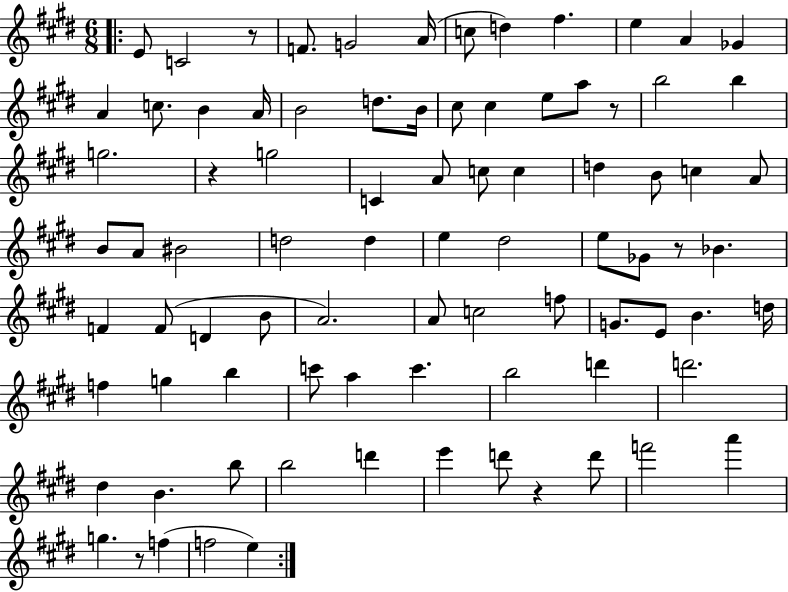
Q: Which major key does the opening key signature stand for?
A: E major